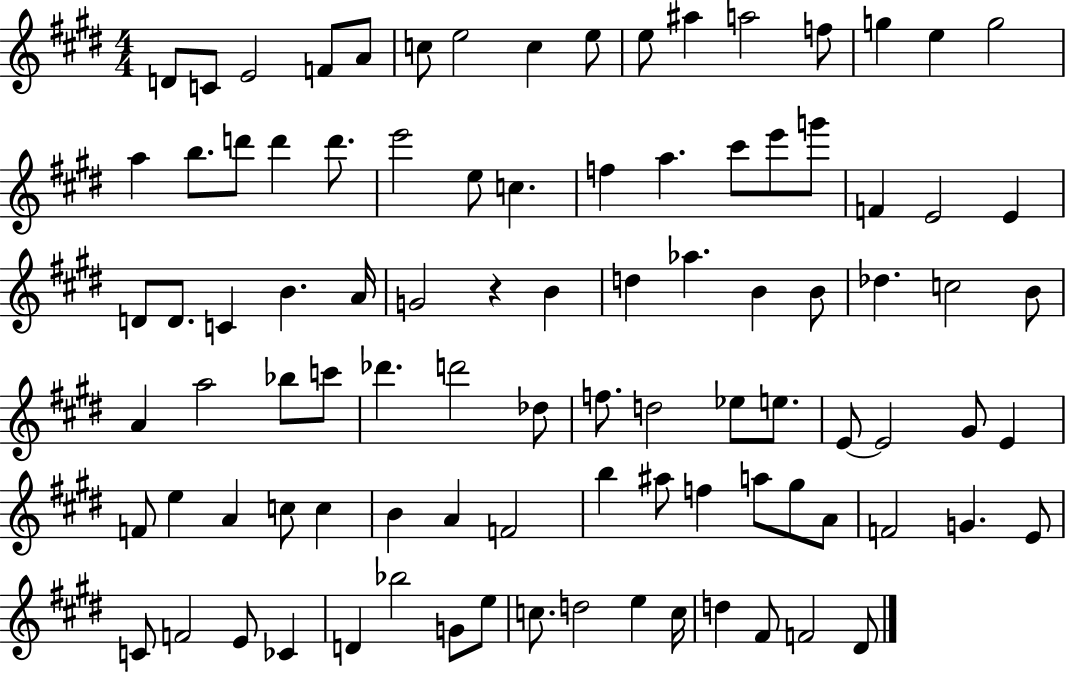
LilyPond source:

{
  \clef treble
  \numericTimeSignature
  \time 4/4
  \key e \major
  d'8 c'8 e'2 f'8 a'8 | c''8 e''2 c''4 e''8 | e''8 ais''4 a''2 f''8 | g''4 e''4 g''2 | \break a''4 b''8. d'''8 d'''4 d'''8. | e'''2 e''8 c''4. | f''4 a''4. cis'''8 e'''8 g'''8 | f'4 e'2 e'4 | \break d'8 d'8. c'4 b'4. a'16 | g'2 r4 b'4 | d''4 aes''4. b'4 b'8 | des''4. c''2 b'8 | \break a'4 a''2 bes''8 c'''8 | des'''4. d'''2 des''8 | f''8. d''2 ees''8 e''8. | e'8~ e'2 gis'8 e'4 | \break f'8 e''4 a'4 c''8 c''4 | b'4 a'4 f'2 | b''4 ais''8 f''4 a''8 gis''8 a'8 | f'2 g'4. e'8 | \break c'8 f'2 e'8 ces'4 | d'4 bes''2 g'8 e''8 | c''8. d''2 e''4 c''16 | d''4 fis'8 f'2 dis'8 | \break \bar "|."
}